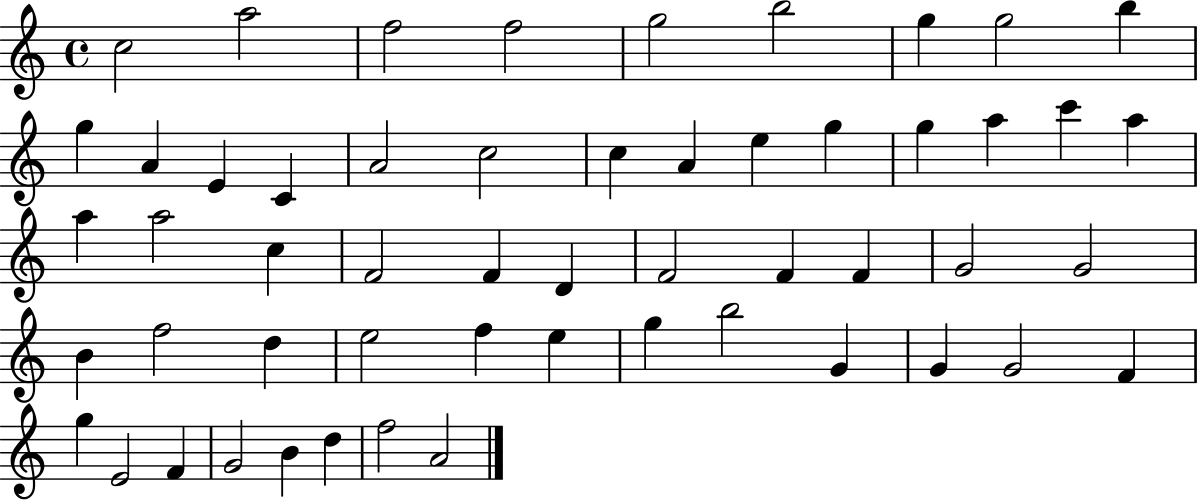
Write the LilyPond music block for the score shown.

{
  \clef treble
  \time 4/4
  \defaultTimeSignature
  \key c \major
  c''2 a''2 | f''2 f''2 | g''2 b''2 | g''4 g''2 b''4 | \break g''4 a'4 e'4 c'4 | a'2 c''2 | c''4 a'4 e''4 g''4 | g''4 a''4 c'''4 a''4 | \break a''4 a''2 c''4 | f'2 f'4 d'4 | f'2 f'4 f'4 | g'2 g'2 | \break b'4 f''2 d''4 | e''2 f''4 e''4 | g''4 b''2 g'4 | g'4 g'2 f'4 | \break g''4 e'2 f'4 | g'2 b'4 d''4 | f''2 a'2 | \bar "|."
}